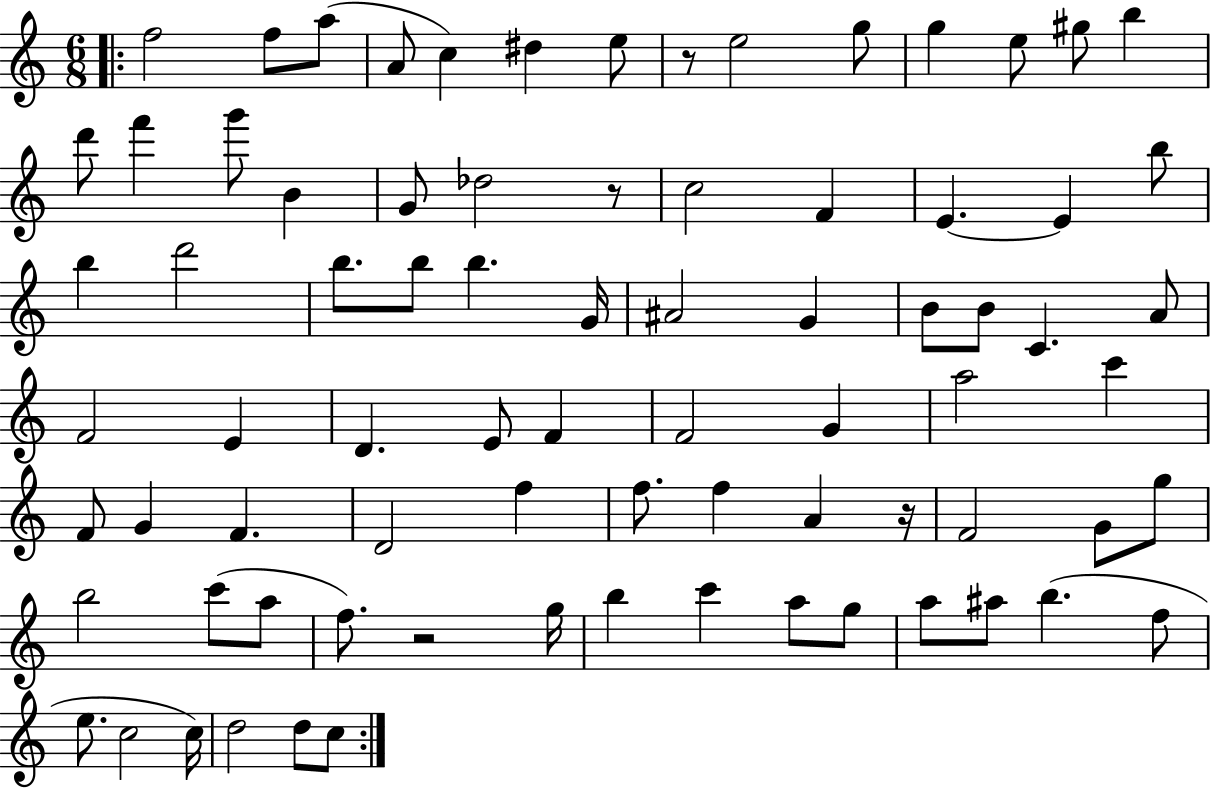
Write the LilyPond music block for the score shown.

{
  \clef treble
  \numericTimeSignature
  \time 6/8
  \key c \major
  \repeat volta 2 { \bar ".|:" f''2 f''8 a''8( | a'8 c''4) dis''4 e''8 | r8 e''2 g''8 | g''4 e''8 gis''8 b''4 | \break d'''8 f'''4 g'''8 b'4 | g'8 des''2 r8 | c''2 f'4 | e'4.~ e'4 b''8 | \break b''4 d'''2 | b''8. b''8 b''4. g'16 | ais'2 g'4 | b'8 b'8 c'4. a'8 | \break f'2 e'4 | d'4. e'8 f'4 | f'2 g'4 | a''2 c'''4 | \break f'8 g'4 f'4. | d'2 f''4 | f''8. f''4 a'4 r16 | f'2 g'8 g''8 | \break b''2 c'''8( a''8 | f''8.) r2 g''16 | b''4 c'''4 a''8 g''8 | a''8 ais''8 b''4.( f''8 | \break e''8. c''2 c''16) | d''2 d''8 c''8 | }
}